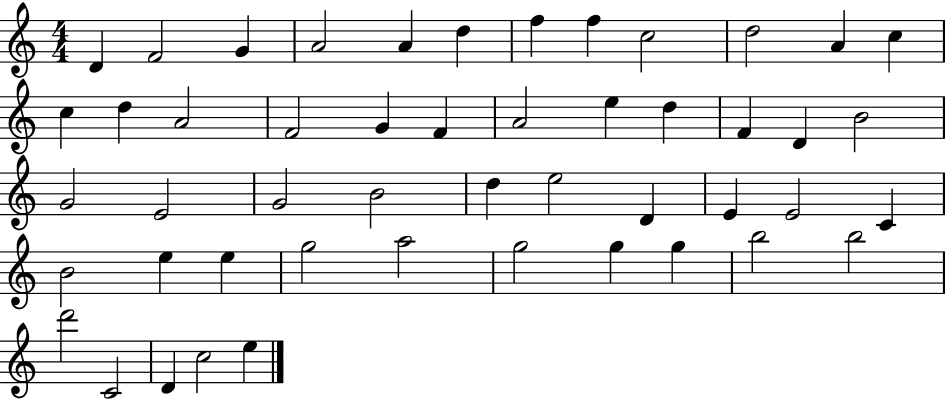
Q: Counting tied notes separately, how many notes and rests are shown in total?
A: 49